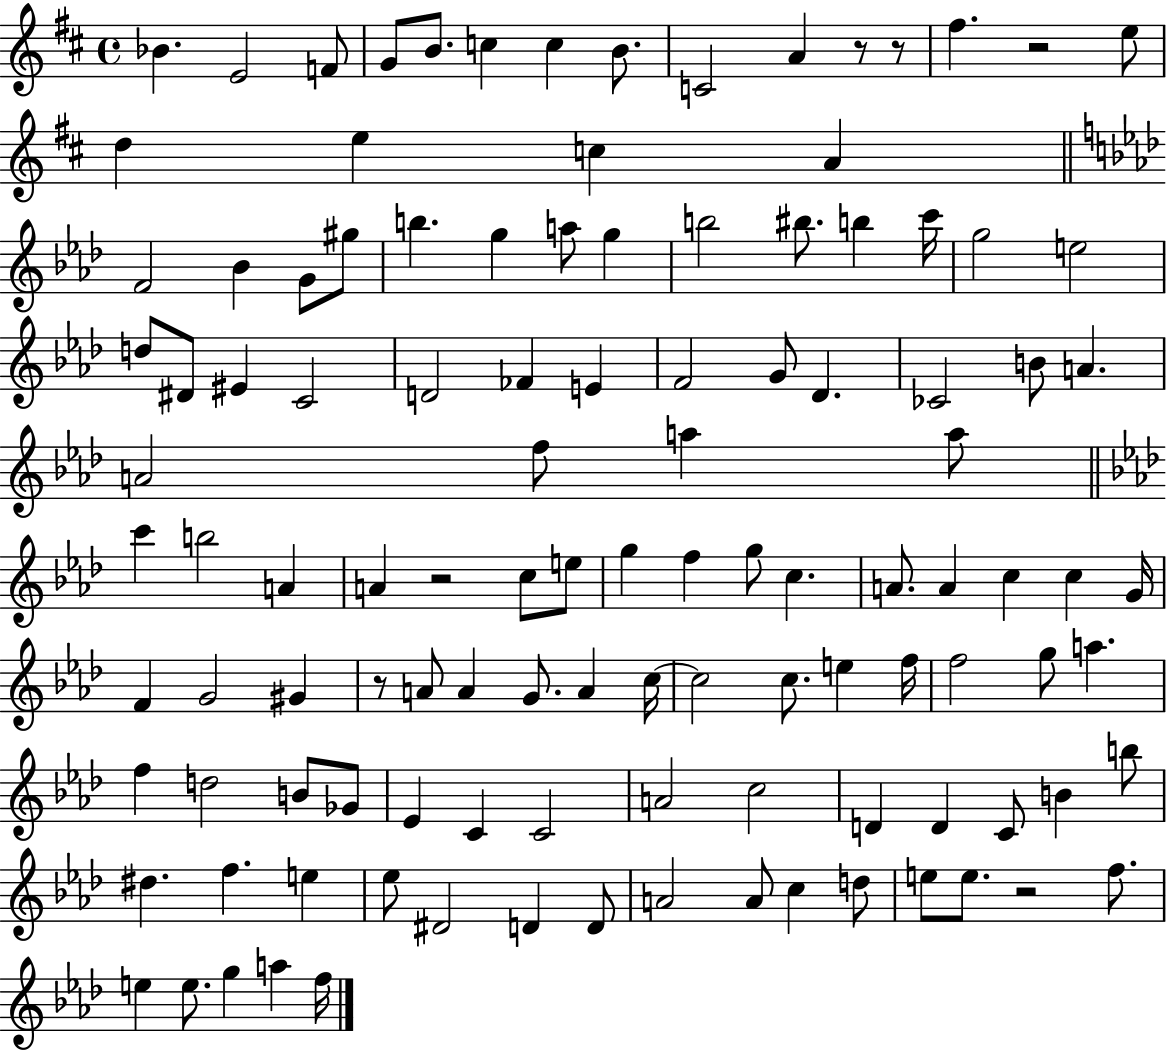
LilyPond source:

{
  \clef treble
  \time 4/4
  \defaultTimeSignature
  \key d \major
  bes'4. e'2 f'8 | g'8 b'8. c''4 c''4 b'8. | c'2 a'4 r8 r8 | fis''4. r2 e''8 | \break d''4 e''4 c''4 a'4 | \bar "||" \break \key aes \major f'2 bes'4 g'8 gis''8 | b''4. g''4 a''8 g''4 | b''2 bis''8. b''4 c'''16 | g''2 e''2 | \break d''8 dis'8 eis'4 c'2 | d'2 fes'4 e'4 | f'2 g'8 des'4. | ces'2 b'8 a'4. | \break a'2 f''8 a''4 a''8 | \bar "||" \break \key aes \major c'''4 b''2 a'4 | a'4 r2 c''8 e''8 | g''4 f''4 g''8 c''4. | a'8. a'4 c''4 c''4 g'16 | \break f'4 g'2 gis'4 | r8 a'8 a'4 g'8. a'4 c''16~ | c''2 c''8. e''4 f''16 | f''2 g''8 a''4. | \break f''4 d''2 b'8 ges'8 | ees'4 c'4 c'2 | a'2 c''2 | d'4 d'4 c'8 b'4 b''8 | \break dis''4. f''4. e''4 | ees''8 dis'2 d'4 d'8 | a'2 a'8 c''4 d''8 | e''8 e''8. r2 f''8. | \break e''4 e''8. g''4 a''4 f''16 | \bar "|."
}